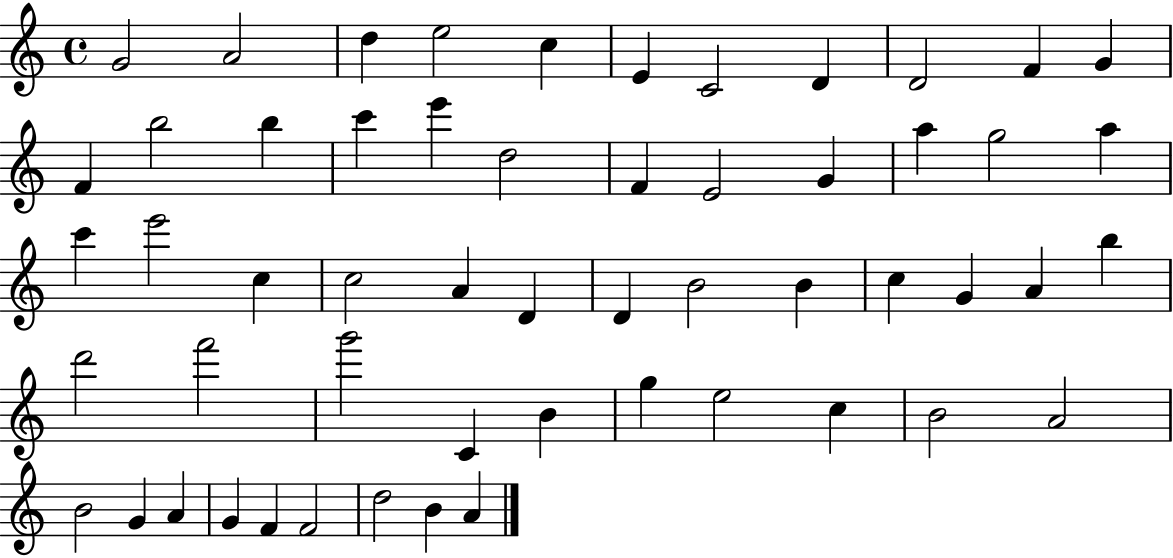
{
  \clef treble
  \time 4/4
  \defaultTimeSignature
  \key c \major
  g'2 a'2 | d''4 e''2 c''4 | e'4 c'2 d'4 | d'2 f'4 g'4 | \break f'4 b''2 b''4 | c'''4 e'''4 d''2 | f'4 e'2 g'4 | a''4 g''2 a''4 | \break c'''4 e'''2 c''4 | c''2 a'4 d'4 | d'4 b'2 b'4 | c''4 g'4 a'4 b''4 | \break d'''2 f'''2 | g'''2 c'4 b'4 | g''4 e''2 c''4 | b'2 a'2 | \break b'2 g'4 a'4 | g'4 f'4 f'2 | d''2 b'4 a'4 | \bar "|."
}